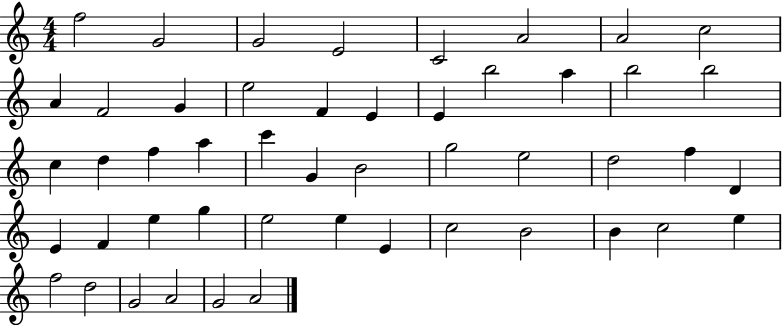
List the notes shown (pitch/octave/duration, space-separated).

F5/h G4/h G4/h E4/h C4/h A4/h A4/h C5/h A4/q F4/h G4/q E5/h F4/q E4/q E4/q B5/h A5/q B5/h B5/h C5/q D5/q F5/q A5/q C6/q G4/q B4/h G5/h E5/h D5/h F5/q D4/q E4/q F4/q E5/q G5/q E5/h E5/q E4/q C5/h B4/h B4/q C5/h E5/q F5/h D5/h G4/h A4/h G4/h A4/h